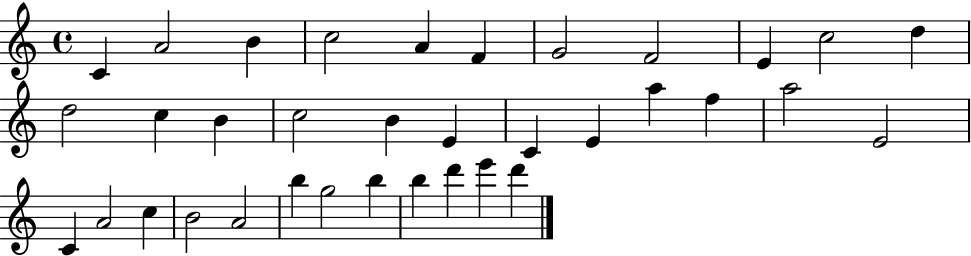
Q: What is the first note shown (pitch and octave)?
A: C4